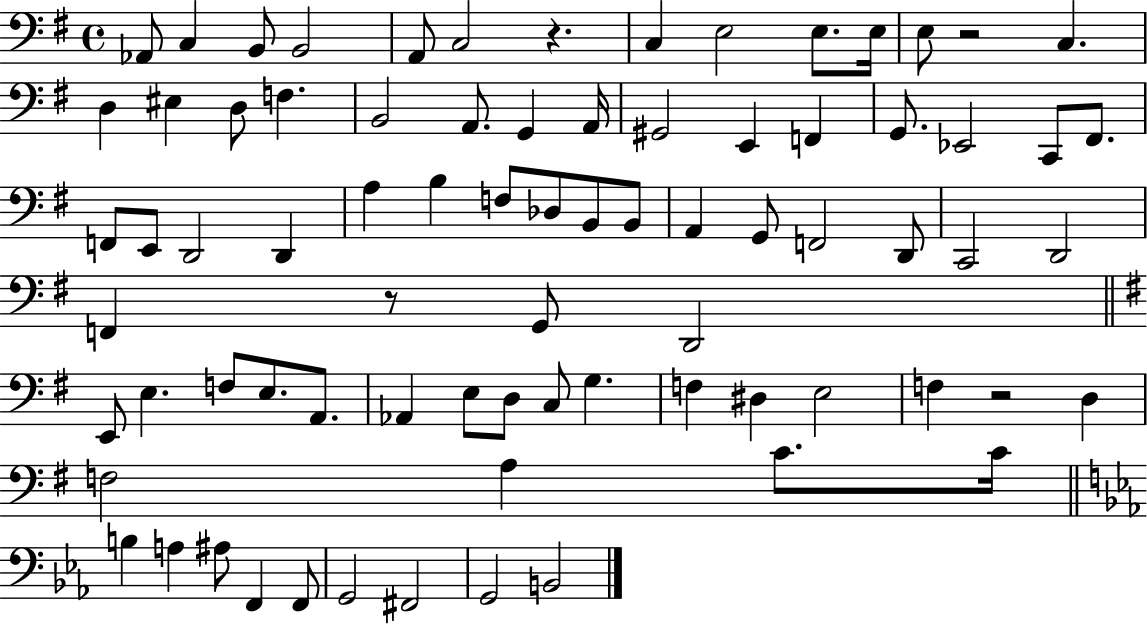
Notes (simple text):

Ab2/e C3/q B2/e B2/h A2/e C3/h R/q. C3/q E3/h E3/e. E3/s E3/e R/h C3/q. D3/q E#3/q D3/e F3/q. B2/h A2/e. G2/q A2/s G#2/h E2/q F2/q G2/e. Eb2/h C2/e F#2/e. F2/e E2/e D2/h D2/q A3/q B3/q F3/e Db3/e B2/e B2/e A2/q G2/e F2/h D2/e C2/h D2/h F2/q R/e G2/e D2/h E2/e E3/q. F3/e E3/e. A2/e. Ab2/q E3/e D3/e C3/e G3/q. F3/q D#3/q E3/h F3/q R/h D3/q F3/h A3/q C4/e. C4/s B3/q A3/q A#3/e F2/q F2/e G2/h F#2/h G2/h B2/h